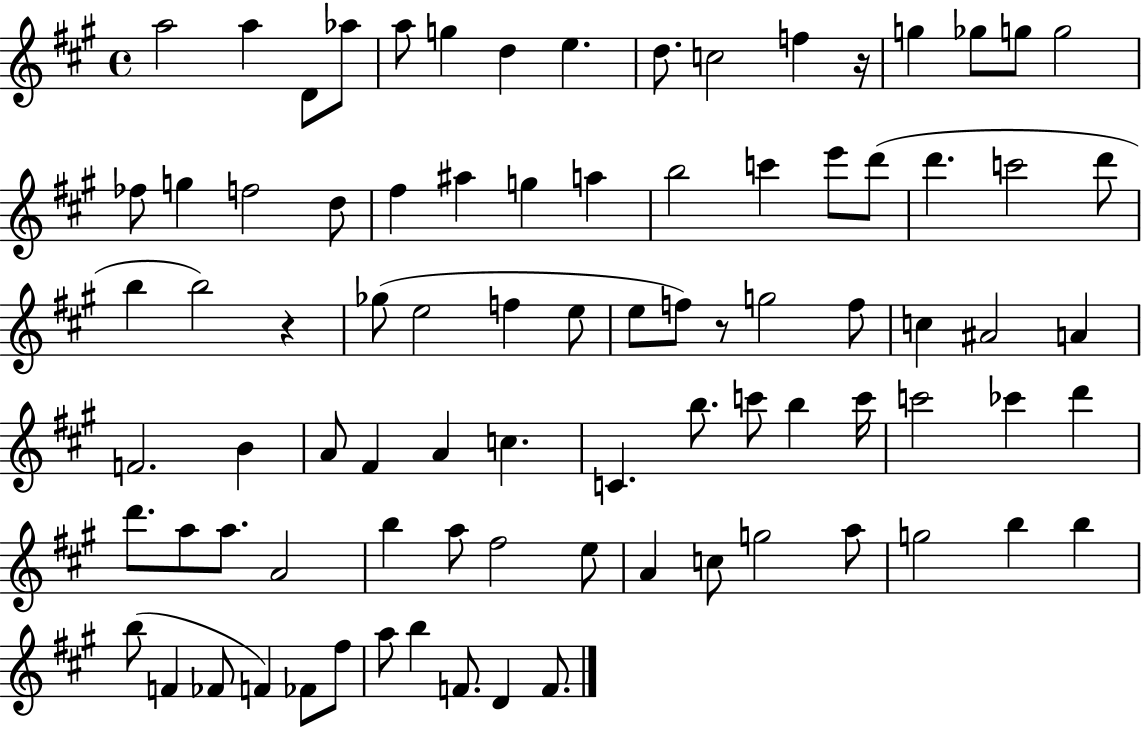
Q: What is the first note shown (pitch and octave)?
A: A5